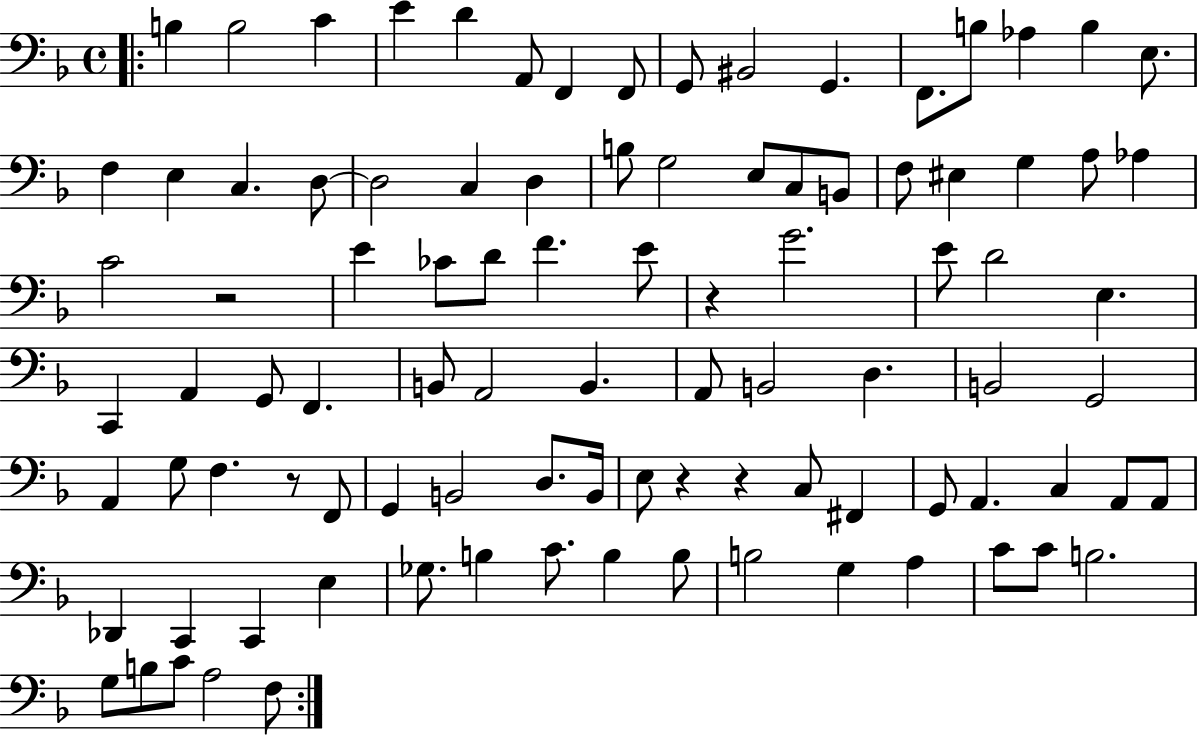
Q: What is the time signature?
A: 4/4